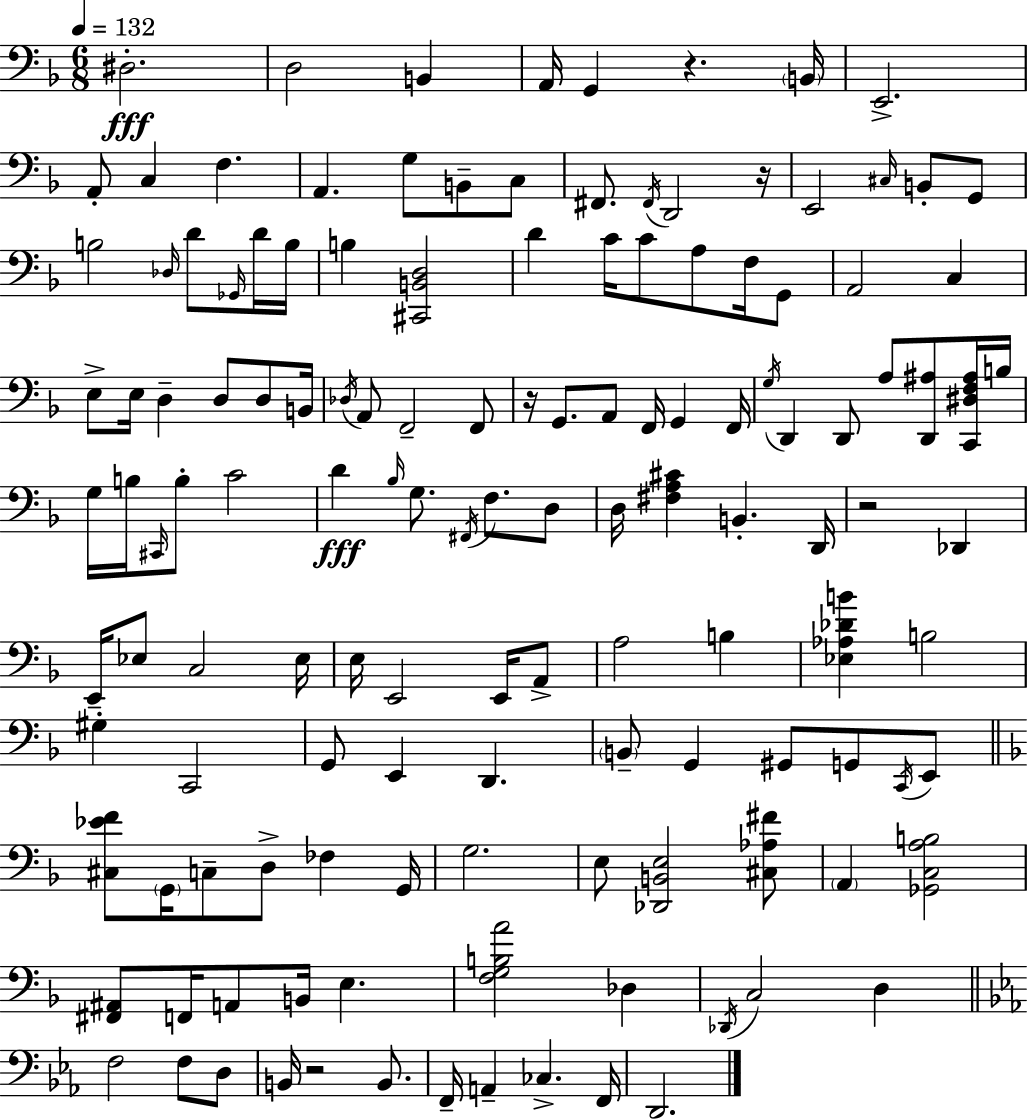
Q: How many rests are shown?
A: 5